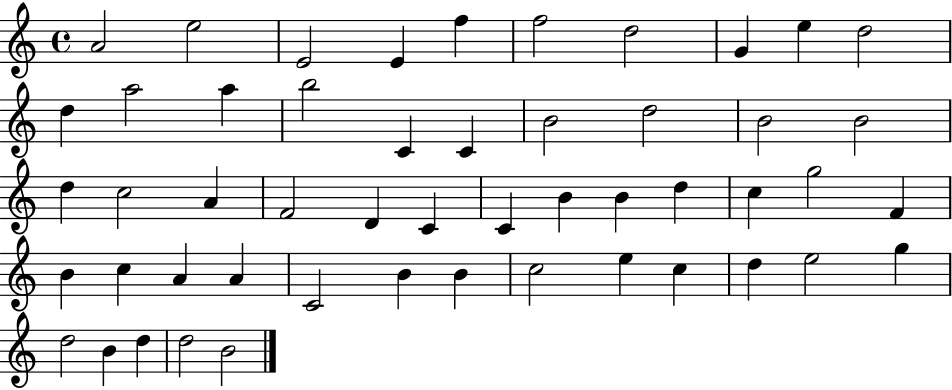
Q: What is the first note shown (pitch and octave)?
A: A4